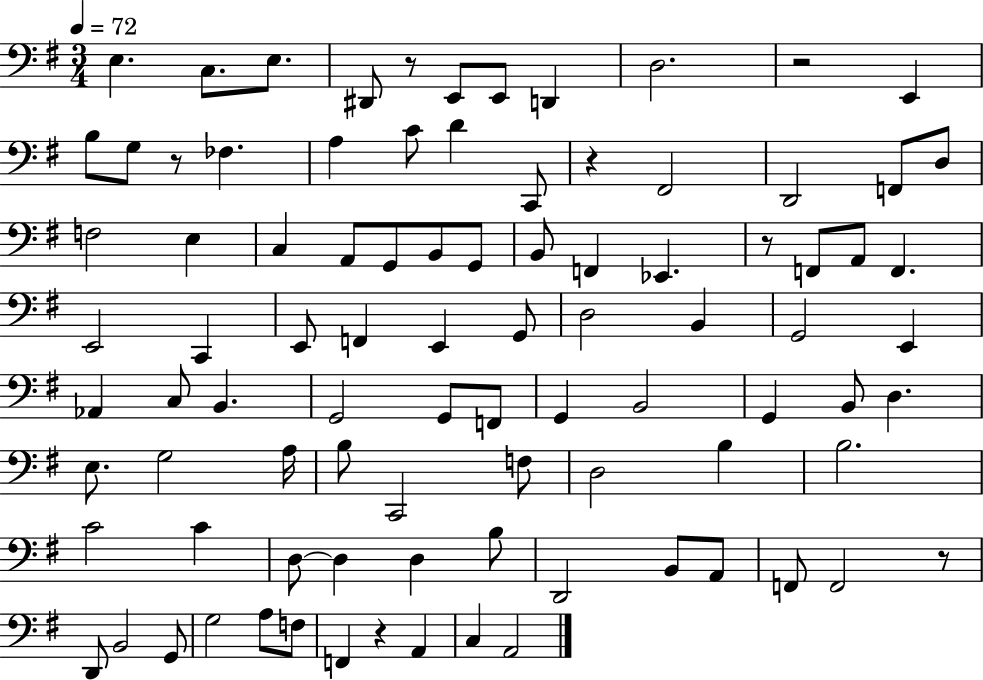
{
  \clef bass
  \numericTimeSignature
  \time 3/4
  \key g \major
  \tempo 4 = 72
  e4. c8. e8. | dis,8 r8 e,8 e,8 d,4 | d2. | r2 e,4 | \break b8 g8 r8 fes4. | a4 c'8 d'4 c,8 | r4 fis,2 | d,2 f,8 d8 | \break f2 e4 | c4 a,8 g,8 b,8 g,8 | b,8 f,4 ees,4. | r8 f,8 a,8 f,4. | \break e,2 c,4 | e,8 f,4 e,4 g,8 | d2 b,4 | g,2 e,4 | \break aes,4 c8 b,4. | g,2 g,8 f,8 | g,4 b,2 | g,4 b,8 d4. | \break e8. g2 a16 | b8 c,2 f8 | d2 b4 | b2. | \break c'2 c'4 | d8~ d4 d4 b8 | d,2 b,8 a,8 | f,8 f,2 r8 | \break d,8 b,2 g,8 | g2 a8 f8 | f,4 r4 a,4 | c4 a,2 | \break \bar "|."
}